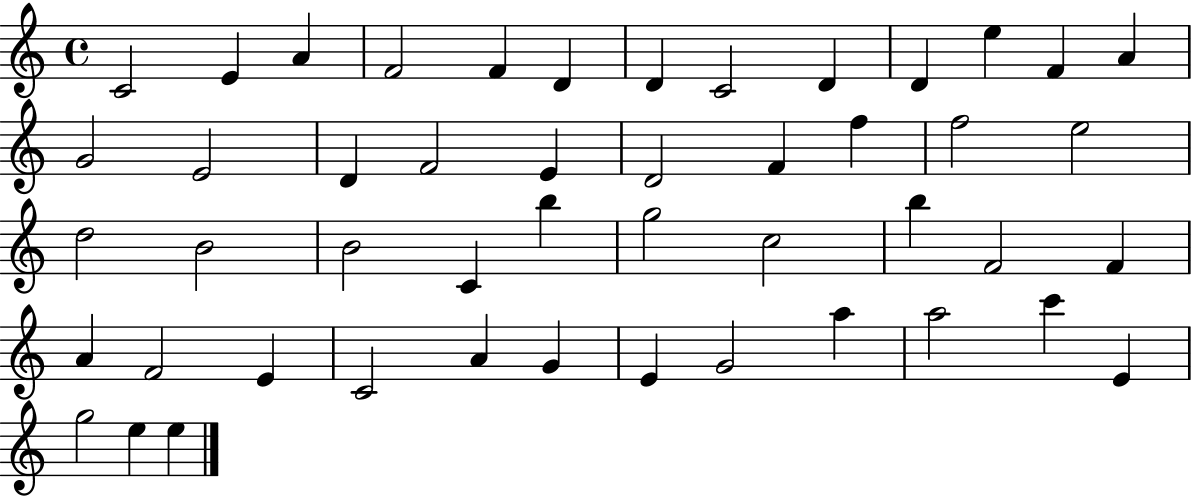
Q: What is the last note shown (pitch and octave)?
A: E5